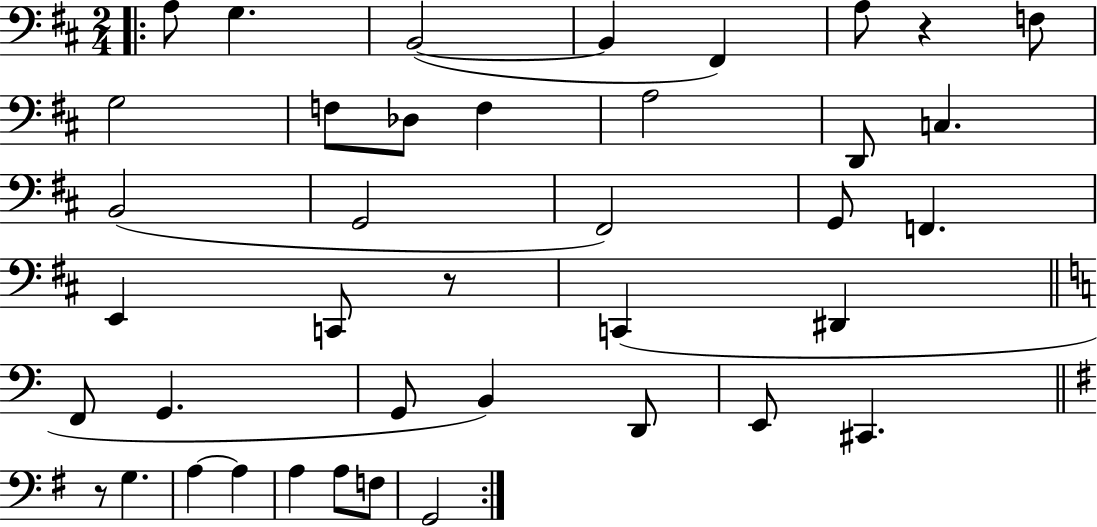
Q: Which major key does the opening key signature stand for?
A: D major